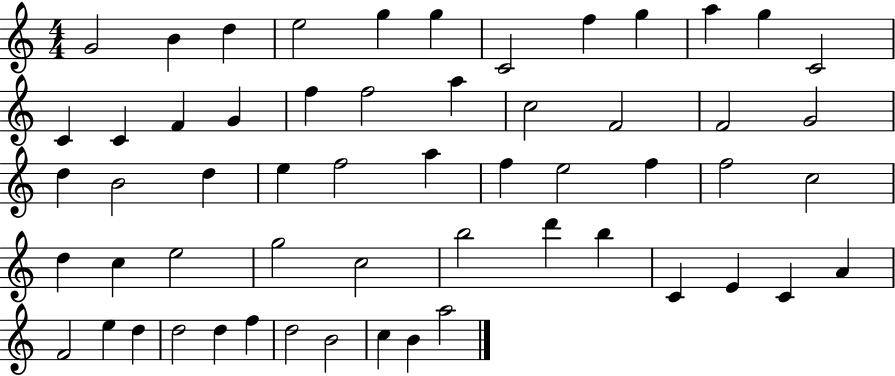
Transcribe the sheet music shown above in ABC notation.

X:1
T:
M:4/4
L:1/8
K:C
G4 B2 d2 | e4 g2 g2 | C4 f2 g2 | a2 g2 C4 |
C2 C2 F2 G2 | f2 f4 a2 | c4 F4 | F4 G4 |
d2 B4 d2 | e2 f4 a2 | f2 e4 f2 | f4 c4 |
d2 c2 e4 | g4 c4 | b4 d'2 b2 | C2 E2 C2 A2 |
F4 e2 d2 | d4 d2 f2 | d4 B4 | c2 B2 a4 |]